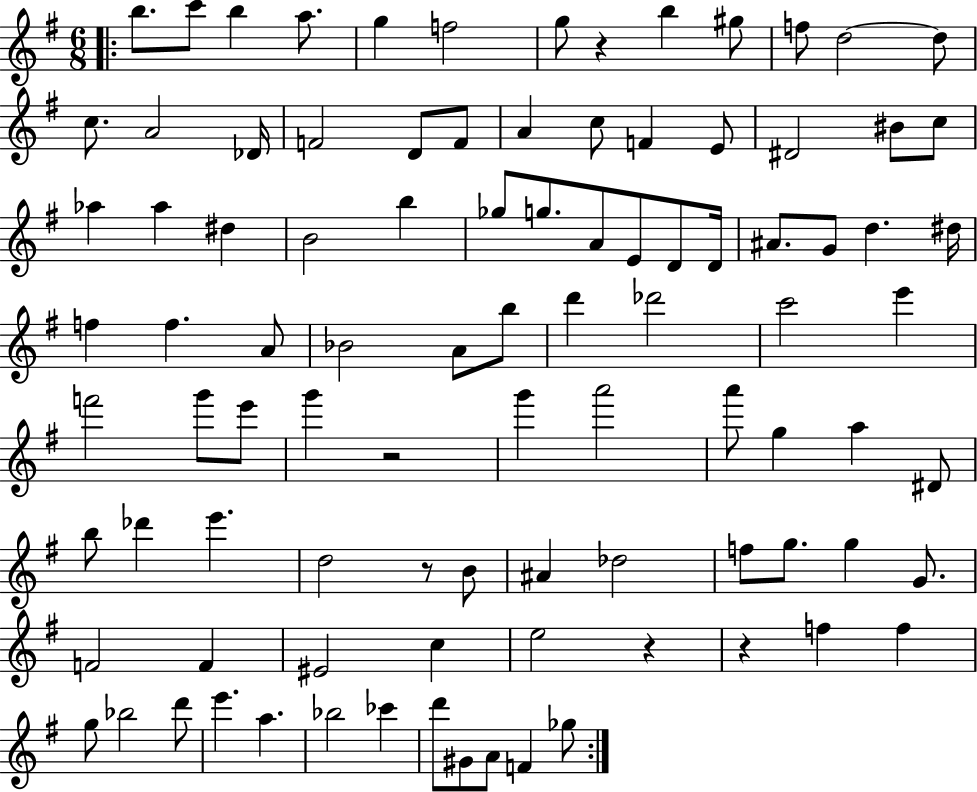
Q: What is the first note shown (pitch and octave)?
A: B5